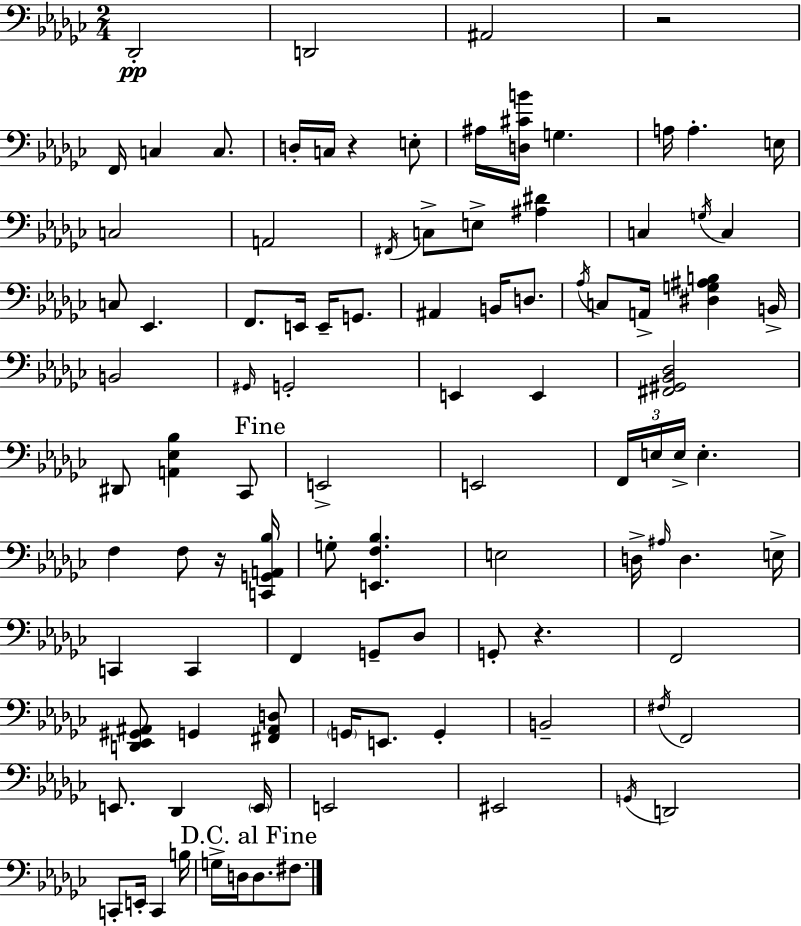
Db2/h D2/h A#2/h R/h F2/s C3/q C3/e. D3/s C3/s R/q E3/e A#3/s [D3,C#4,B4]/s G3/q. A3/s A3/q. E3/s C3/h A2/h {F#2/s} C3/e E3/e [A#3,D#4]/q C3/q {G3/s} C3/q C3/e Eb2/q. F2/e. E2/s E2/s G2/e. A#2/q B2/s D3/e. {Ab3/s} C3/e A2/s [D#3,G3,A#3,B3]/q B2/s B2/h {G#2/s} G2/h E2/q E2/q [F#2,G#2,Bb2,Db3]/h D#2/e [A2,Eb3,Bb3]/q Cb2/e E2/h E2/h 3(F2/s E3/s E3/s) E3/q. F3/q F3/e R/s [C2,G2,A2,Bb3]/s G3/e [E2,F3,Bb3]/q. E3/h D3/s {A#3/s} D3/q. E3/s C2/q C2/q F2/q G2/e Db3/e G2/e R/q. F2/h [D2,Eb2,G#2,A#2]/e G2/q [F#2,A#2,D3]/e G2/s E2/e. G2/q B2/h {F#3/s} F2/h E2/e. Db2/q E2/s E2/h E#2/h {G2/s} D2/h C2/e E2/s C2/q B3/s G3/s D3/s D3/e. F#3/e.